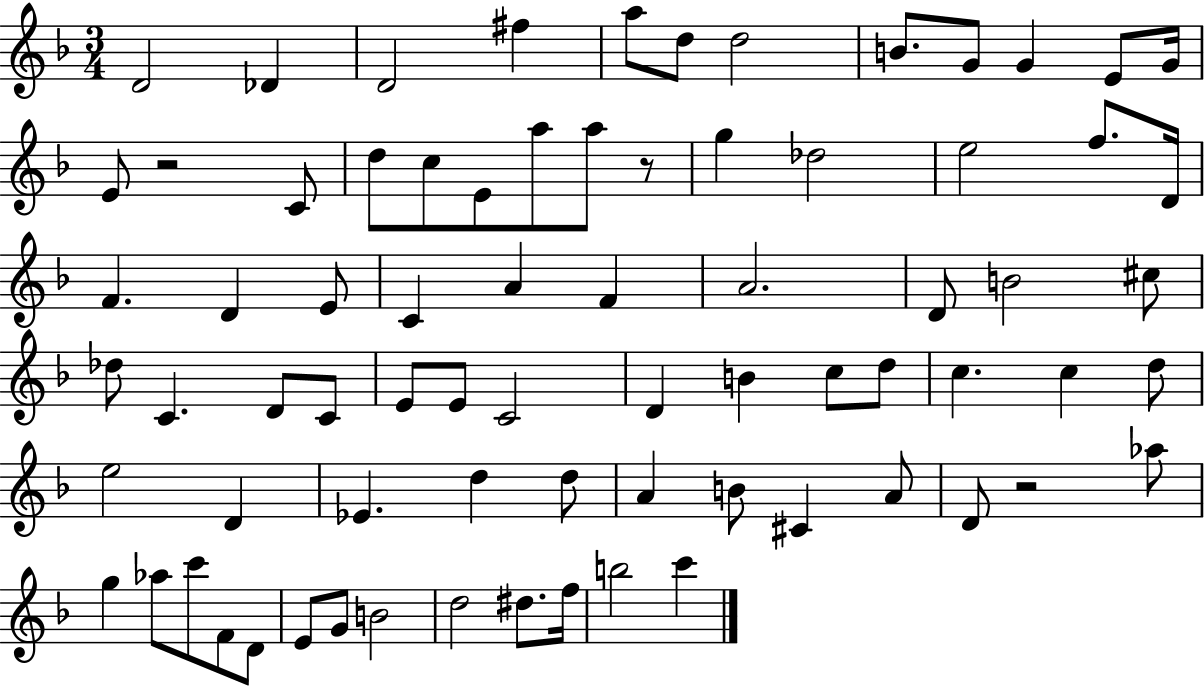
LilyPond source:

{
  \clef treble
  \numericTimeSignature
  \time 3/4
  \key f \major
  d'2 des'4 | d'2 fis''4 | a''8 d''8 d''2 | b'8. g'8 g'4 e'8 g'16 | \break e'8 r2 c'8 | d''8 c''8 e'8 a''8 a''8 r8 | g''4 des''2 | e''2 f''8. d'16 | \break f'4. d'4 e'8 | c'4 a'4 f'4 | a'2. | d'8 b'2 cis''8 | \break des''8 c'4. d'8 c'8 | e'8 e'8 c'2 | d'4 b'4 c''8 d''8 | c''4. c''4 d''8 | \break e''2 d'4 | ees'4. d''4 d''8 | a'4 b'8 cis'4 a'8 | d'8 r2 aes''8 | \break g''4 aes''8 c'''8 f'8 d'8 | e'8 g'8 b'2 | d''2 dis''8. f''16 | b''2 c'''4 | \break \bar "|."
}